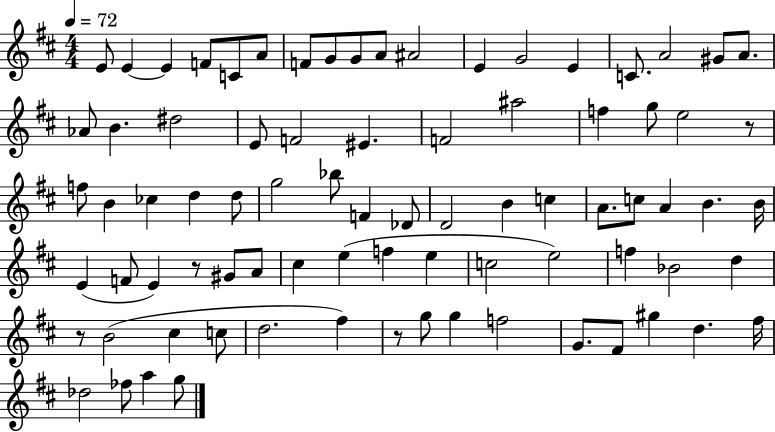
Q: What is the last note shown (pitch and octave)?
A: G5